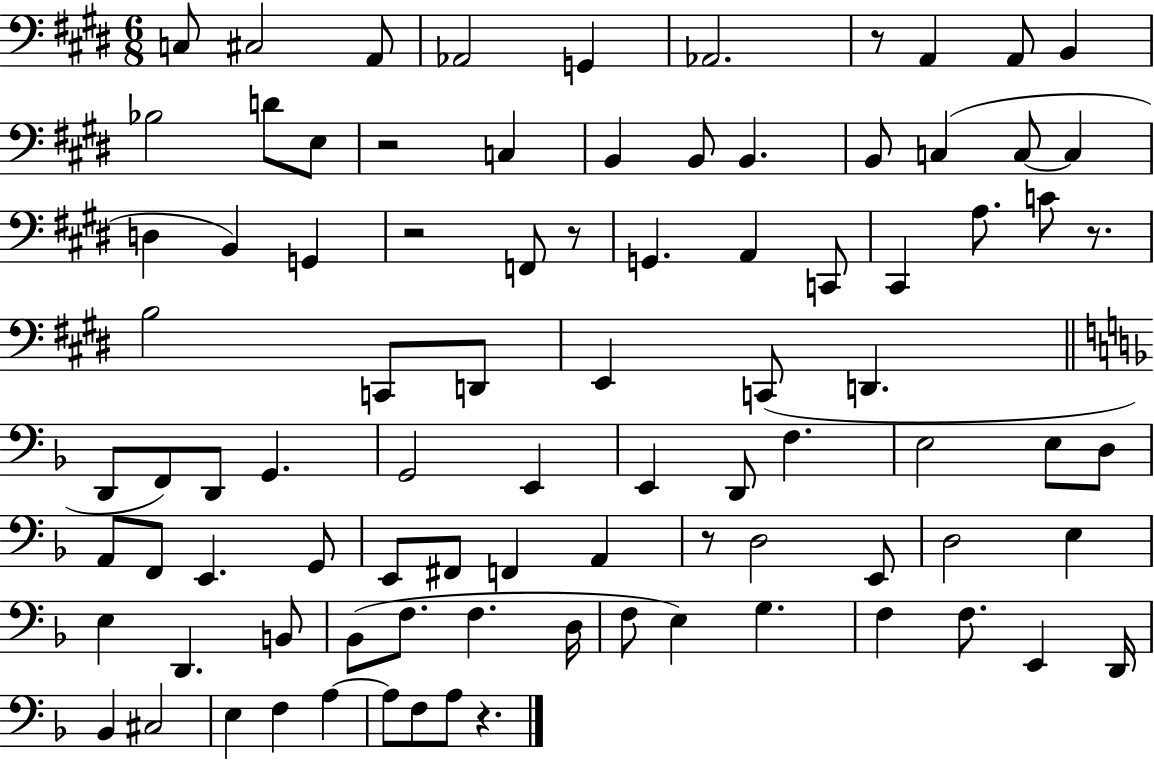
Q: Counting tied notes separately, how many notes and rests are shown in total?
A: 89